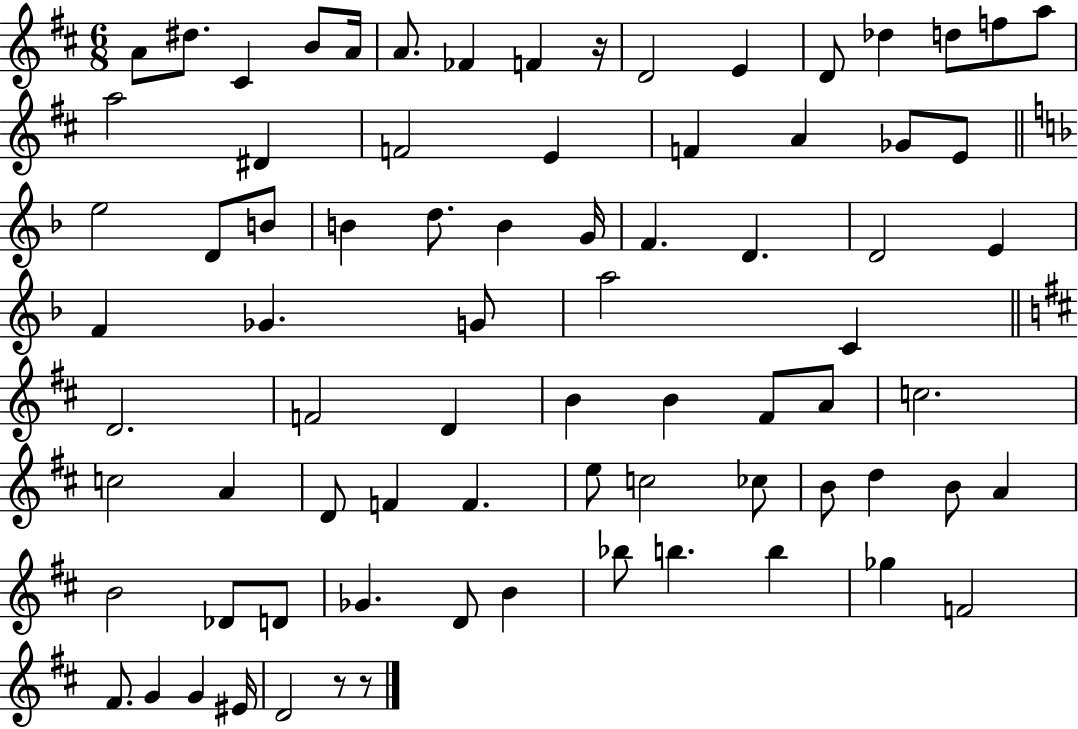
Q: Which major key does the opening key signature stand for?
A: D major